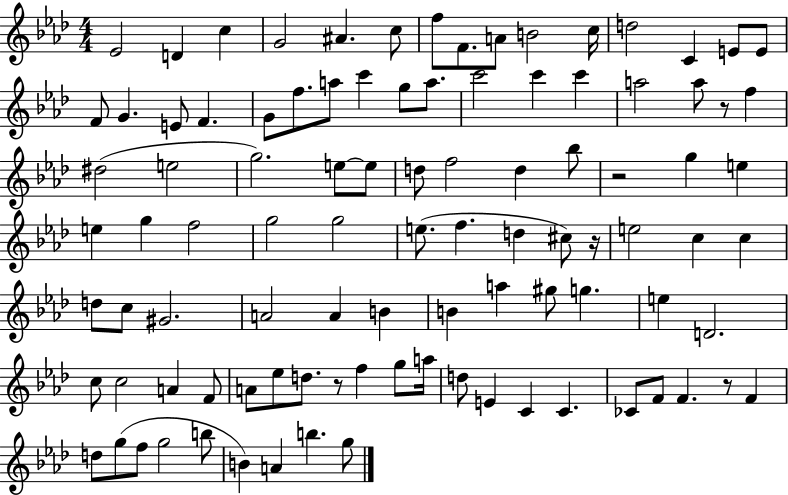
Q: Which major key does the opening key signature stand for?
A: Ab major